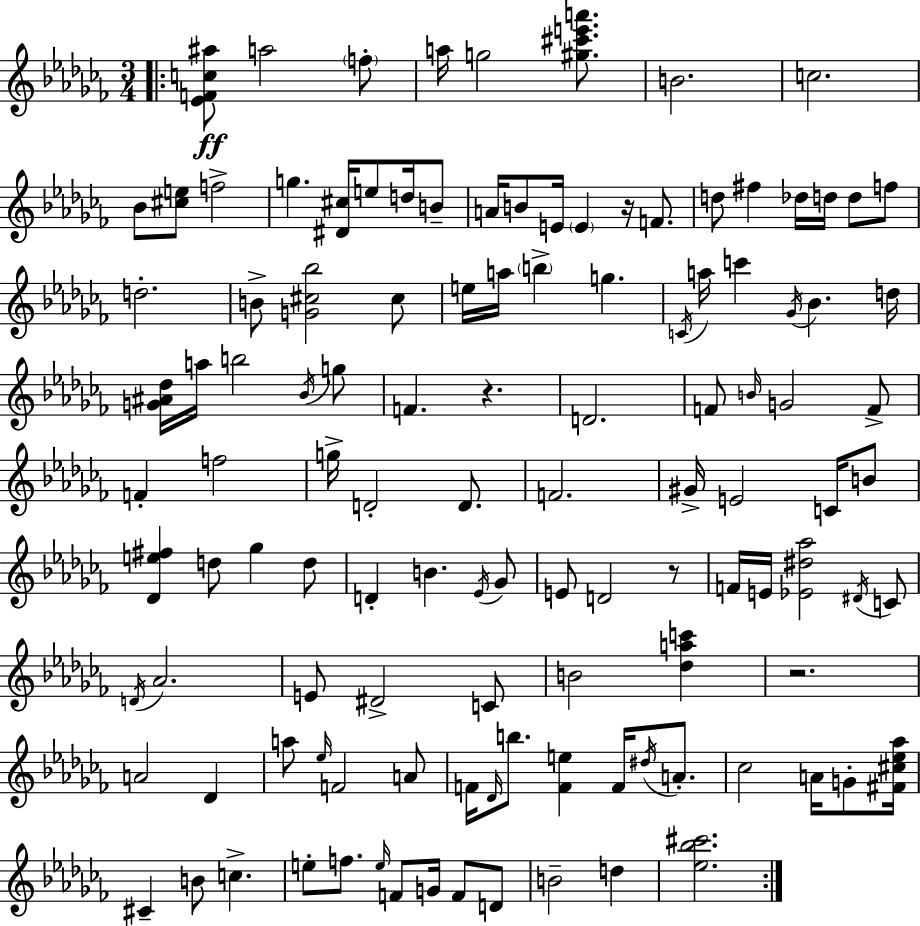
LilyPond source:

{
  \clef treble
  \numericTimeSignature
  \time 3/4
  \key aes \minor
  \repeat volta 2 { \bar ".|:" <ees' f' c'' ais''>8\ff a''2 \parenthesize f''8-. | a''16 g''2 <gis'' cis''' e''' a'''>8. | b'2. | c''2. | \break bes'8 <cis'' e''>8 f''2-> | g''4. <dis' cis''>16 e''8 d''16 b'8-- | a'16 b'8 e'16 \parenthesize e'4 r16 f'8. | d''8 fis''4 des''16 d''16 d''8 f''8 | \break d''2.-. | b'8-> <g' cis'' bes''>2 cis''8 | e''16 a''16 \parenthesize b''4-> g''4. | \acciaccatura { c'16 } a''16 c'''4 \acciaccatura { ges'16 } bes'4. d''16 | \break <g' ais' des''>16 a''16 b''2 \acciaccatura { bes'16 } g''8 | f'4. r4. | d'2. | f'8 \grace { b'16 } g'2 f'8-> | \break f'4-. f''2 | g''16-> d'2-. d'8. | f'2. | gis'16-> e'2 c'16 b'8 | \break <des' e'' fis''>4 d''8 ges''4 d''8 | d'4-. b'4. \acciaccatura { ees'16 } ges'8 | e'8 d'2 r8 | f'16 e'16 <ees' dis'' aes''>2 \acciaccatura { dis'16 } c'8 | \break \acciaccatura { d'16 } aes'2. | e'8 dis'2-> c'8 | b'2 <des'' a'' c'''>4 | r2. | \break a'2 des'4 | a''8 \grace { ees''16 } f'2 a'8 | f'16 \grace { des'16 } b''8. <f' e''>4 f'16 \acciaccatura { dis''16 } a'8.-. | ces''2 a'16 g'8-. <fis' cis'' ees'' aes''>16 | \break cis'4-- b'8 c''4.-> | e''8-. f''8. \grace { e''16 } f'8 g'16 f'8 d'8 | b'2-- d''4 | <ees'' bes'' cis'''>2. | \break }
}